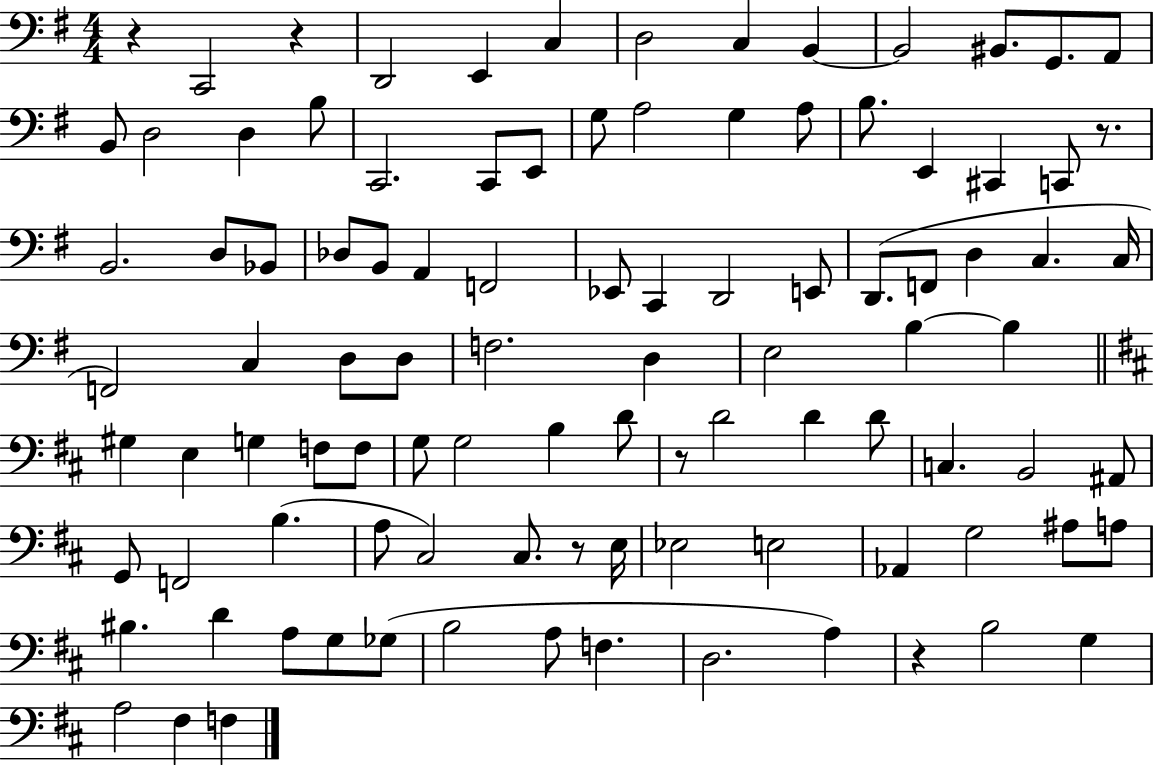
{
  \clef bass
  \numericTimeSignature
  \time 4/4
  \key g \major
  r4 c,2 r4 | d,2 e,4 c4 | d2 c4 b,4~ | b,2 bis,8. g,8. a,8 | \break b,8 d2 d4 b8 | c,2. c,8 e,8 | g8 a2 g4 a8 | b8. e,4 cis,4 c,8 r8. | \break b,2. d8 bes,8 | des8 b,8 a,4 f,2 | ees,8 c,4 d,2 e,8 | d,8.( f,8 d4 c4. c16 | \break f,2) c4 d8 d8 | f2. d4 | e2 b4~ b4 | \bar "||" \break \key d \major gis4 e4 g4 f8 f8 | g8 g2 b4 d'8 | r8 d'2 d'4 d'8 | c4. b,2 ais,8 | \break g,8 f,2 b4.( | a8 cis2) cis8. r8 e16 | ees2 e2 | aes,4 g2 ais8 a8 | \break bis4. d'4 a8 g8 ges8( | b2 a8 f4. | d2. a4) | r4 b2 g4 | \break a2 fis4 f4 | \bar "|."
}